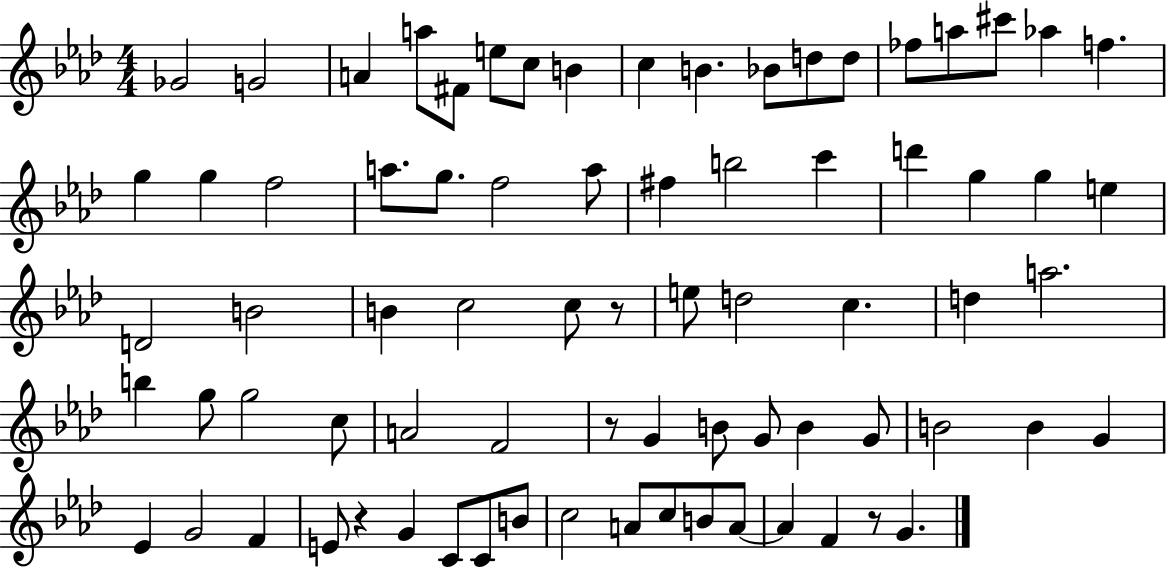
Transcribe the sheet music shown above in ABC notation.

X:1
T:
M:4/4
L:1/8
K:Ab
_G4 =G4 | =A2 =a ^F =e c =B2 | c2 =B3 _B =d =d | _f =a ^c' _a2 =f3 |
g2 g2 f4 | =a3/2 g3/2 f4 =a | ^f2 =b4 c'2 | =d'2 g2 g2 =e2 |
=D4 =B4 | =B2 c4 c z | =e =d4 c3 | =d2 =a6 |
=b2 g g4 c | =A4 F4 | z G2 =B G =B2 G | =B4 =B2 G2 |
E2 G4 F2 | =E z2 G2 C C =B | c4 =A c =B =A- | =A2 F2 z G3 |]